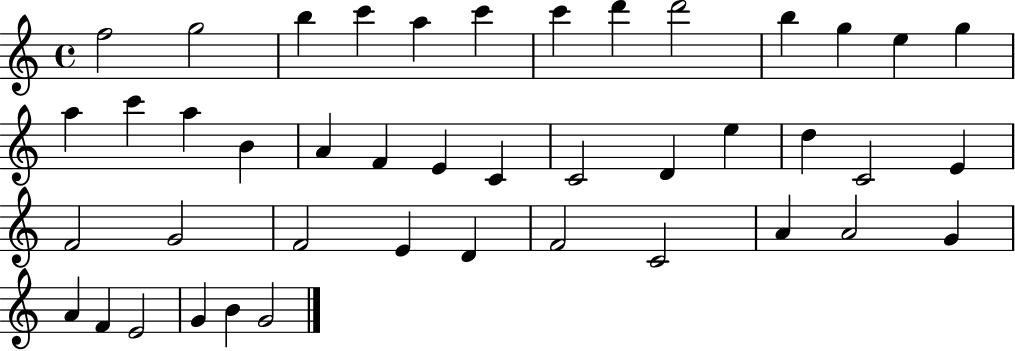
X:1
T:
M:C
L:1/8
K:C
f4 g4 | b2 c'2 a2 c'2 | c'2 d'2 d'4 | b2 g2 e2 g2 |
a2 c'2 a2 B2 | A2 F2 E2 C2 | C4 D2 e2 | d2 C4 E2 |
F4 G4 | F4 E2 D2 | F4 C4 | A2 A4 G2 |
A2 F2 E4 | G2 B2 G4 |]